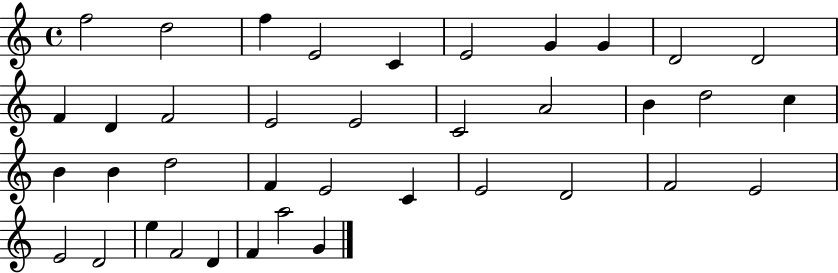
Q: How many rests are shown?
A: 0